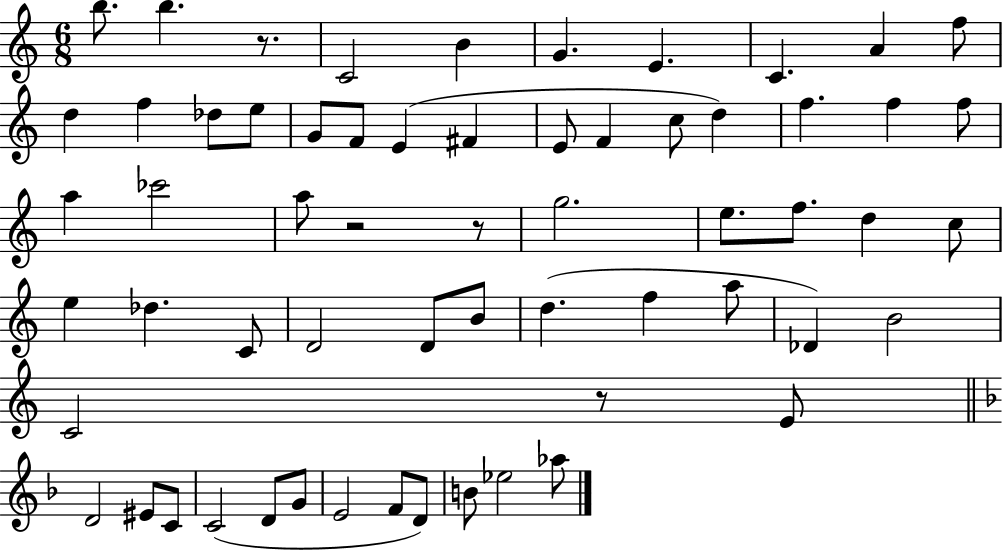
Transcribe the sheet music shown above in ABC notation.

X:1
T:
M:6/8
L:1/8
K:C
b3/2 b3 z3/2 | C4 B2 | G3 E3 | C3 A2 f |
d2 f2 _d e | G F (E2 ^F2 | E F2 c d2) | f3 f2 f |
a2 _c'4 | a z4 z | g6 | e3/2 f3/2 d2 c |
e2 _d3 C | D4 D B | (d3 f2 a | _D2) B4 |
C4 z E ||
K:Dm
D4 ^E C | (C4 D G | E4 F D) | =B _e4 _a |]